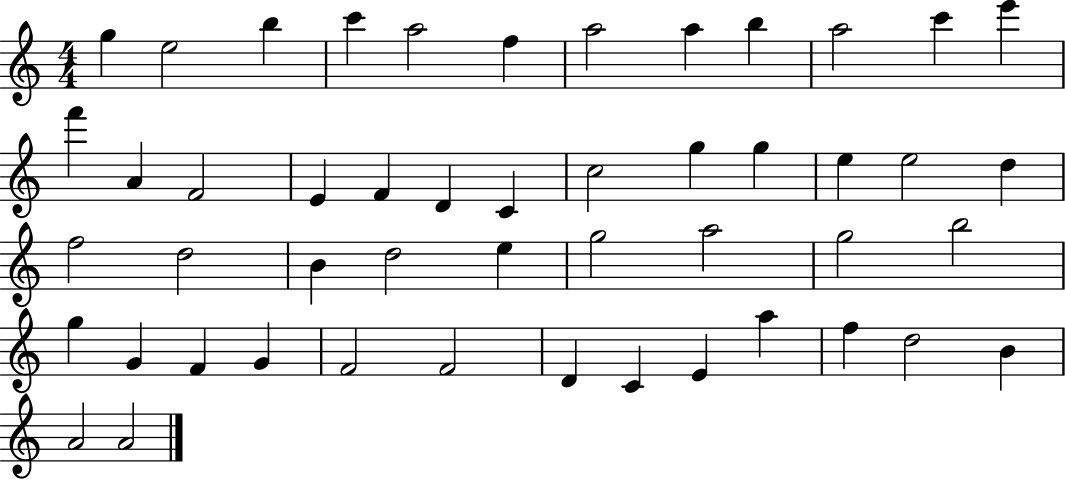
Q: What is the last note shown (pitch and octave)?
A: A4